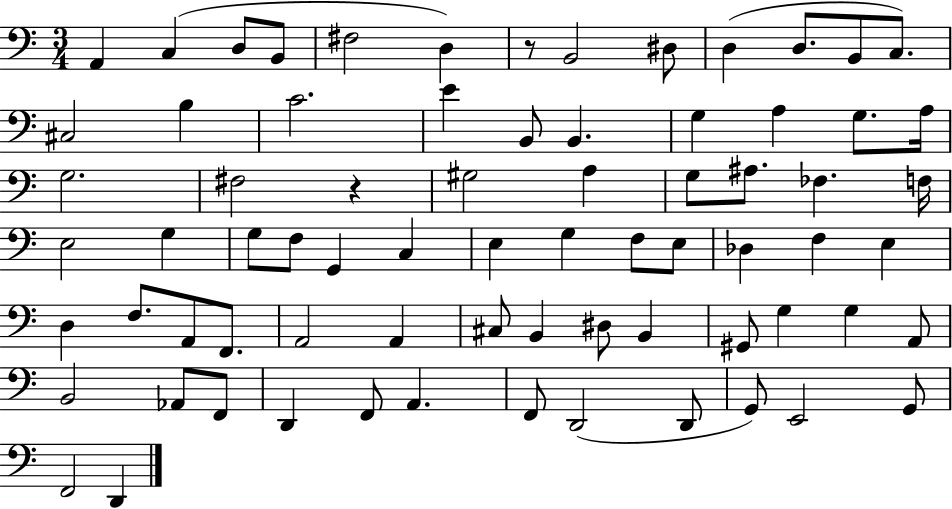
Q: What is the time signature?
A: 3/4